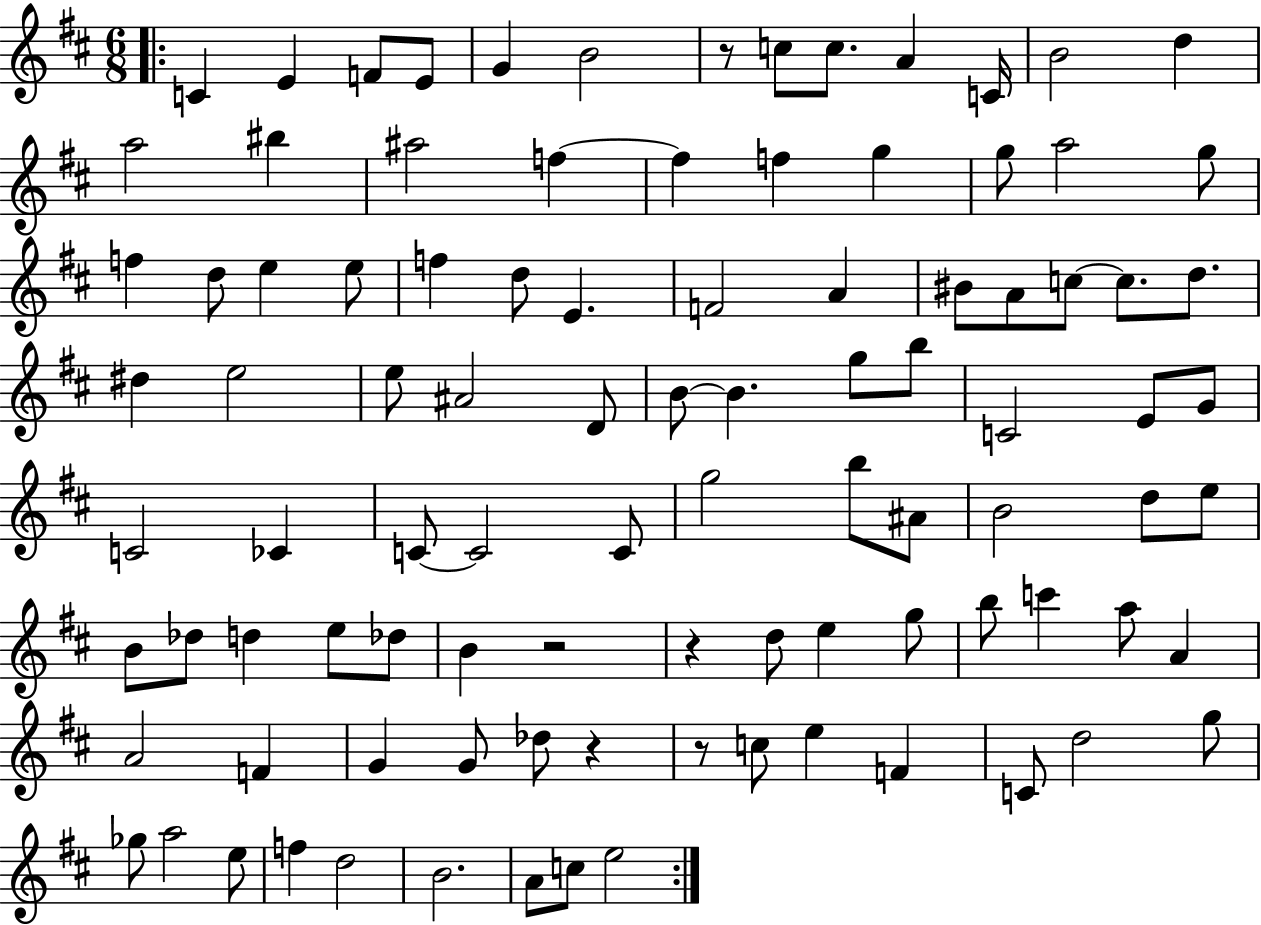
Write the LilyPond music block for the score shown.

{
  \clef treble
  \numericTimeSignature
  \time 6/8
  \key d \major
  \repeat volta 2 { \bar ".|:" c'4 e'4 f'8 e'8 | g'4 b'2 | r8 c''8 c''8. a'4 c'16 | b'2 d''4 | \break a''2 bis''4 | ais''2 f''4~ | f''4 f''4 g''4 | g''8 a''2 g''8 | \break f''4 d''8 e''4 e''8 | f''4 d''8 e'4. | f'2 a'4 | bis'8 a'8 c''8~ c''8. d''8. | \break dis''4 e''2 | e''8 ais'2 d'8 | b'8~ b'4. g''8 b''8 | c'2 e'8 g'8 | \break c'2 ces'4 | c'8~ c'2 c'8 | g''2 b''8 ais'8 | b'2 d''8 e''8 | \break b'8 des''8 d''4 e''8 des''8 | b'4 r2 | r4 d''8 e''4 g''8 | b''8 c'''4 a''8 a'4 | \break a'2 f'4 | g'4 g'8 des''8 r4 | r8 c''8 e''4 f'4 | c'8 d''2 g''8 | \break ges''8 a''2 e''8 | f''4 d''2 | b'2. | a'8 c''8 e''2 | \break }
}